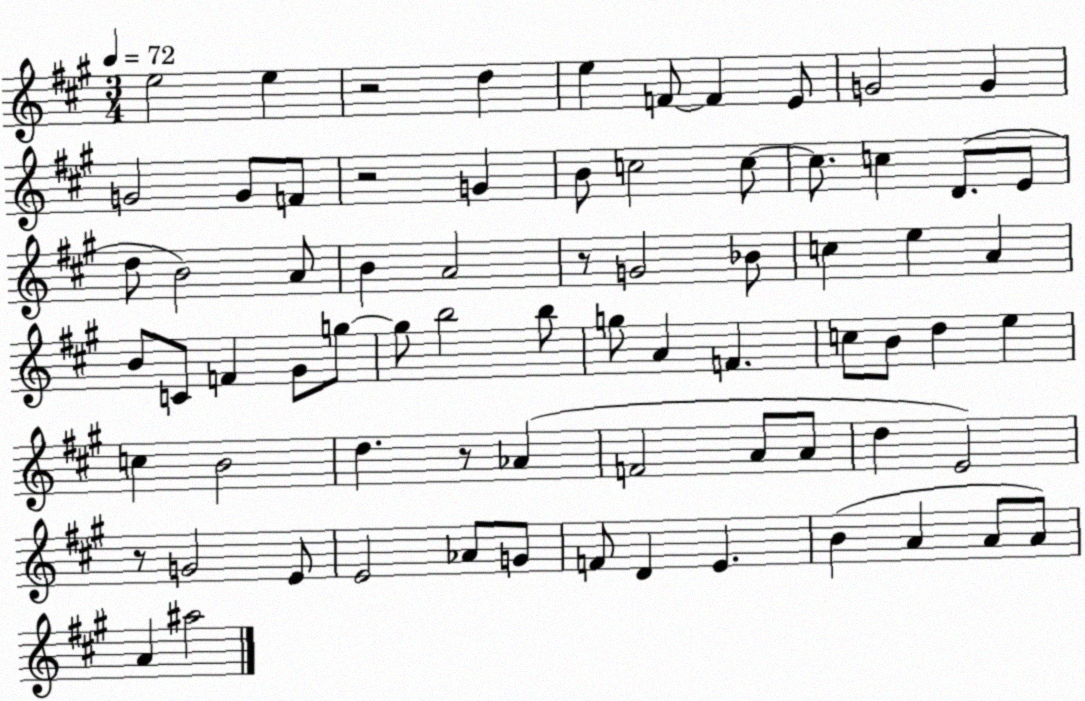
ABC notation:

X:1
T:
M:3/4
L:1/8
Q:1/4=72
K:A
e4 e2 | z4 d2 | e2 =F- =F2 E | =G4 =G2 |
=G4 =G =F | z4 =G2 | B =c4 =c- | =c3/2 =c2 (D3/2 E |
d B4) A | B2 A4 | z =G4 _B | =c2 e2 A2 |
B =C =F2 G =g- | =g b4 b | =g A2 =F3 | =c B d2 e2 |
=c2 B4 | d3 z (_A2 | =F4 A A | d2 E4) |
z =G4 E | E4 _A =G | =F D2 E3 | (B2 A2 A A) |
A2 ^a4 |]